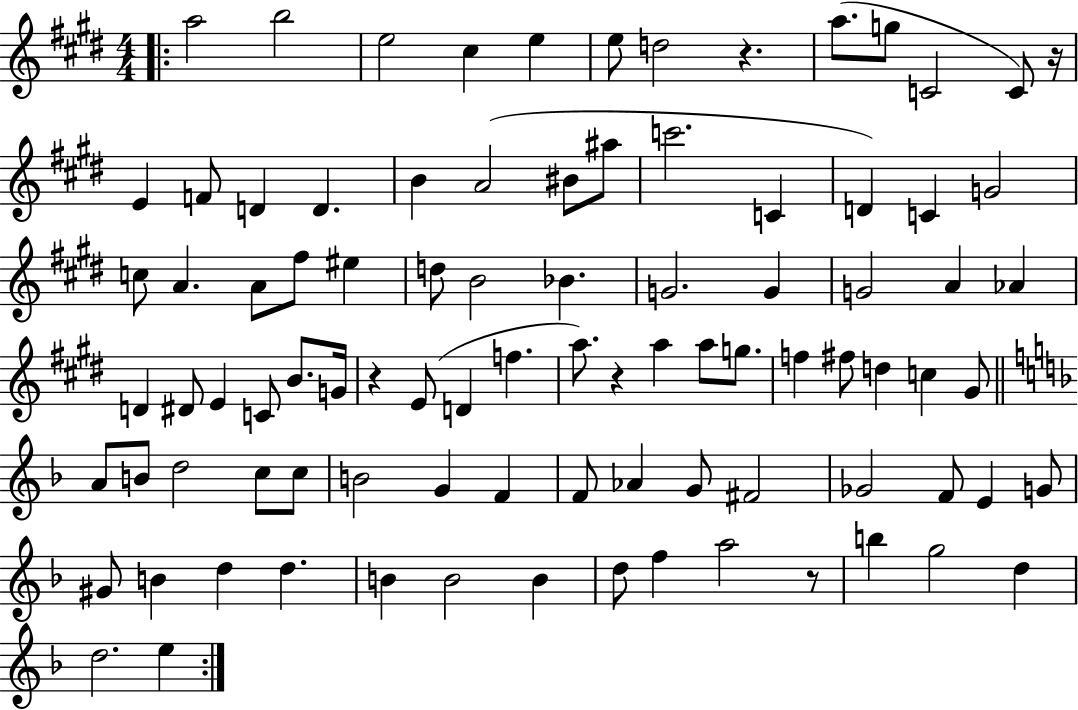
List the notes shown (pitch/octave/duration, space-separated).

A5/h B5/h E5/h C#5/q E5/q E5/e D5/h R/q. A5/e. G5/e C4/h C4/e R/s E4/q F4/e D4/q D4/q. B4/q A4/h B#4/e A#5/e C6/h. C4/q D4/q C4/q G4/h C5/e A4/q. A4/e F#5/e E#5/q D5/e B4/h Bb4/q. G4/h. G4/q G4/h A4/q Ab4/q D4/q D#4/e E4/q C4/e B4/e. G4/s R/q E4/e D4/q F5/q. A5/e. R/q A5/q A5/e G5/e. F5/q F#5/e D5/q C5/q G#4/e A4/e B4/e D5/h C5/e C5/e B4/h G4/q F4/q F4/e Ab4/q G4/e F#4/h Gb4/h F4/e E4/q G4/e G#4/e B4/q D5/q D5/q. B4/q B4/h B4/q D5/e F5/q A5/h R/e B5/q G5/h D5/q D5/h. E5/q